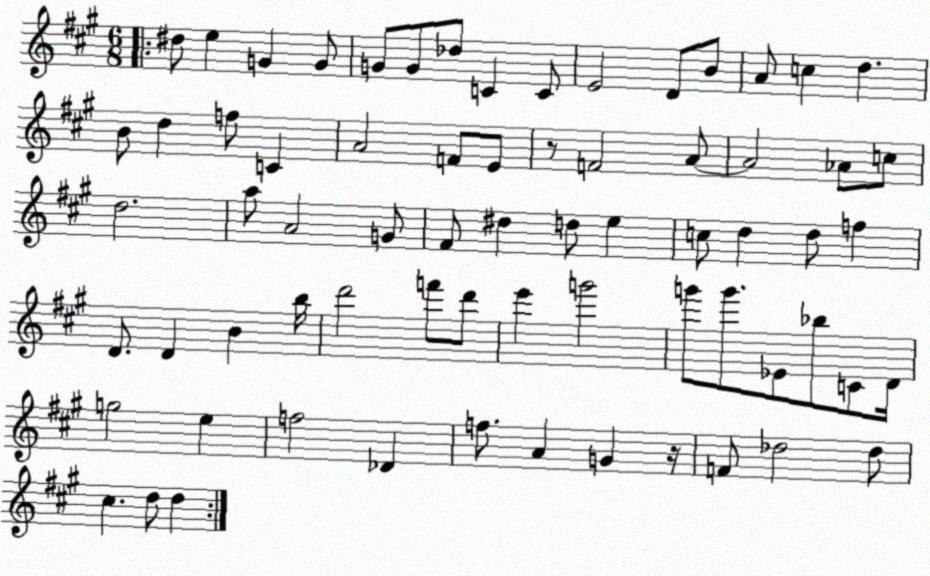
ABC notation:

X:1
T:
M:6/8
L:1/8
K:A
|: ^d e2 =G2 =G | =G =G _d =C2 =C | E4 D B | A =c2 d3 |
B d2 =f =C2 | A4 =F E | z =F4 A- | A4 _A =c |
d6 | a A4 =G | F ^d2 =d e2 | =c d2 d =f2 |
D3/2 D2 B2 b/2 | d'4 =f' d' | e'2 =g'4 | =g' =g'3/2 _E _b =C D/2 |
=g4 e2 | =f4 _D2 | =f3/2 A2 =G2 z/2 | =F _d4 _d |
c3 d d2 :|